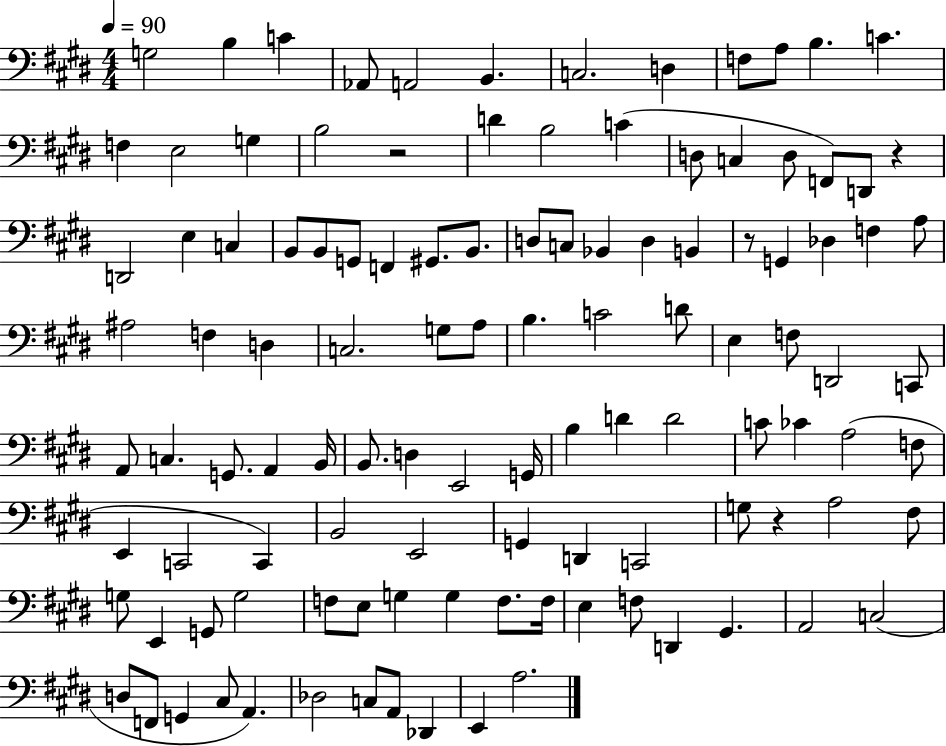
{
  \clef bass
  \numericTimeSignature
  \time 4/4
  \key e \major
  \tempo 4 = 90
  g2 b4 c'4 | aes,8 a,2 b,4. | c2. d4 | f8 a8 b4. c'4. | \break f4 e2 g4 | b2 r2 | d'4 b2 c'4( | d8 c4 d8 f,8) d,8 r4 | \break d,2 e4 c4 | b,8 b,8 g,8 f,4 gis,8. b,8. | d8 c8 bes,4 d4 b,4 | r8 g,4 des4 f4 a8 | \break ais2 f4 d4 | c2. g8 a8 | b4. c'2 d'8 | e4 f8 d,2 c,8 | \break a,8 c4. g,8. a,4 b,16 | b,8. d4 e,2 g,16 | b4 d'4 d'2 | c'8 ces'4 a2( f8 | \break e,4 c,2 c,4) | b,2 e,2 | g,4 d,4 c,2 | g8 r4 a2 fis8 | \break g8 e,4 g,8 g2 | f8 e8 g4 g4 f8. f16 | e4 f8 d,4 gis,4. | a,2 c2( | \break d8 f,8 g,4 cis8 a,4.) | des2 c8 a,8 des,4 | e,4 a2. | \bar "|."
}